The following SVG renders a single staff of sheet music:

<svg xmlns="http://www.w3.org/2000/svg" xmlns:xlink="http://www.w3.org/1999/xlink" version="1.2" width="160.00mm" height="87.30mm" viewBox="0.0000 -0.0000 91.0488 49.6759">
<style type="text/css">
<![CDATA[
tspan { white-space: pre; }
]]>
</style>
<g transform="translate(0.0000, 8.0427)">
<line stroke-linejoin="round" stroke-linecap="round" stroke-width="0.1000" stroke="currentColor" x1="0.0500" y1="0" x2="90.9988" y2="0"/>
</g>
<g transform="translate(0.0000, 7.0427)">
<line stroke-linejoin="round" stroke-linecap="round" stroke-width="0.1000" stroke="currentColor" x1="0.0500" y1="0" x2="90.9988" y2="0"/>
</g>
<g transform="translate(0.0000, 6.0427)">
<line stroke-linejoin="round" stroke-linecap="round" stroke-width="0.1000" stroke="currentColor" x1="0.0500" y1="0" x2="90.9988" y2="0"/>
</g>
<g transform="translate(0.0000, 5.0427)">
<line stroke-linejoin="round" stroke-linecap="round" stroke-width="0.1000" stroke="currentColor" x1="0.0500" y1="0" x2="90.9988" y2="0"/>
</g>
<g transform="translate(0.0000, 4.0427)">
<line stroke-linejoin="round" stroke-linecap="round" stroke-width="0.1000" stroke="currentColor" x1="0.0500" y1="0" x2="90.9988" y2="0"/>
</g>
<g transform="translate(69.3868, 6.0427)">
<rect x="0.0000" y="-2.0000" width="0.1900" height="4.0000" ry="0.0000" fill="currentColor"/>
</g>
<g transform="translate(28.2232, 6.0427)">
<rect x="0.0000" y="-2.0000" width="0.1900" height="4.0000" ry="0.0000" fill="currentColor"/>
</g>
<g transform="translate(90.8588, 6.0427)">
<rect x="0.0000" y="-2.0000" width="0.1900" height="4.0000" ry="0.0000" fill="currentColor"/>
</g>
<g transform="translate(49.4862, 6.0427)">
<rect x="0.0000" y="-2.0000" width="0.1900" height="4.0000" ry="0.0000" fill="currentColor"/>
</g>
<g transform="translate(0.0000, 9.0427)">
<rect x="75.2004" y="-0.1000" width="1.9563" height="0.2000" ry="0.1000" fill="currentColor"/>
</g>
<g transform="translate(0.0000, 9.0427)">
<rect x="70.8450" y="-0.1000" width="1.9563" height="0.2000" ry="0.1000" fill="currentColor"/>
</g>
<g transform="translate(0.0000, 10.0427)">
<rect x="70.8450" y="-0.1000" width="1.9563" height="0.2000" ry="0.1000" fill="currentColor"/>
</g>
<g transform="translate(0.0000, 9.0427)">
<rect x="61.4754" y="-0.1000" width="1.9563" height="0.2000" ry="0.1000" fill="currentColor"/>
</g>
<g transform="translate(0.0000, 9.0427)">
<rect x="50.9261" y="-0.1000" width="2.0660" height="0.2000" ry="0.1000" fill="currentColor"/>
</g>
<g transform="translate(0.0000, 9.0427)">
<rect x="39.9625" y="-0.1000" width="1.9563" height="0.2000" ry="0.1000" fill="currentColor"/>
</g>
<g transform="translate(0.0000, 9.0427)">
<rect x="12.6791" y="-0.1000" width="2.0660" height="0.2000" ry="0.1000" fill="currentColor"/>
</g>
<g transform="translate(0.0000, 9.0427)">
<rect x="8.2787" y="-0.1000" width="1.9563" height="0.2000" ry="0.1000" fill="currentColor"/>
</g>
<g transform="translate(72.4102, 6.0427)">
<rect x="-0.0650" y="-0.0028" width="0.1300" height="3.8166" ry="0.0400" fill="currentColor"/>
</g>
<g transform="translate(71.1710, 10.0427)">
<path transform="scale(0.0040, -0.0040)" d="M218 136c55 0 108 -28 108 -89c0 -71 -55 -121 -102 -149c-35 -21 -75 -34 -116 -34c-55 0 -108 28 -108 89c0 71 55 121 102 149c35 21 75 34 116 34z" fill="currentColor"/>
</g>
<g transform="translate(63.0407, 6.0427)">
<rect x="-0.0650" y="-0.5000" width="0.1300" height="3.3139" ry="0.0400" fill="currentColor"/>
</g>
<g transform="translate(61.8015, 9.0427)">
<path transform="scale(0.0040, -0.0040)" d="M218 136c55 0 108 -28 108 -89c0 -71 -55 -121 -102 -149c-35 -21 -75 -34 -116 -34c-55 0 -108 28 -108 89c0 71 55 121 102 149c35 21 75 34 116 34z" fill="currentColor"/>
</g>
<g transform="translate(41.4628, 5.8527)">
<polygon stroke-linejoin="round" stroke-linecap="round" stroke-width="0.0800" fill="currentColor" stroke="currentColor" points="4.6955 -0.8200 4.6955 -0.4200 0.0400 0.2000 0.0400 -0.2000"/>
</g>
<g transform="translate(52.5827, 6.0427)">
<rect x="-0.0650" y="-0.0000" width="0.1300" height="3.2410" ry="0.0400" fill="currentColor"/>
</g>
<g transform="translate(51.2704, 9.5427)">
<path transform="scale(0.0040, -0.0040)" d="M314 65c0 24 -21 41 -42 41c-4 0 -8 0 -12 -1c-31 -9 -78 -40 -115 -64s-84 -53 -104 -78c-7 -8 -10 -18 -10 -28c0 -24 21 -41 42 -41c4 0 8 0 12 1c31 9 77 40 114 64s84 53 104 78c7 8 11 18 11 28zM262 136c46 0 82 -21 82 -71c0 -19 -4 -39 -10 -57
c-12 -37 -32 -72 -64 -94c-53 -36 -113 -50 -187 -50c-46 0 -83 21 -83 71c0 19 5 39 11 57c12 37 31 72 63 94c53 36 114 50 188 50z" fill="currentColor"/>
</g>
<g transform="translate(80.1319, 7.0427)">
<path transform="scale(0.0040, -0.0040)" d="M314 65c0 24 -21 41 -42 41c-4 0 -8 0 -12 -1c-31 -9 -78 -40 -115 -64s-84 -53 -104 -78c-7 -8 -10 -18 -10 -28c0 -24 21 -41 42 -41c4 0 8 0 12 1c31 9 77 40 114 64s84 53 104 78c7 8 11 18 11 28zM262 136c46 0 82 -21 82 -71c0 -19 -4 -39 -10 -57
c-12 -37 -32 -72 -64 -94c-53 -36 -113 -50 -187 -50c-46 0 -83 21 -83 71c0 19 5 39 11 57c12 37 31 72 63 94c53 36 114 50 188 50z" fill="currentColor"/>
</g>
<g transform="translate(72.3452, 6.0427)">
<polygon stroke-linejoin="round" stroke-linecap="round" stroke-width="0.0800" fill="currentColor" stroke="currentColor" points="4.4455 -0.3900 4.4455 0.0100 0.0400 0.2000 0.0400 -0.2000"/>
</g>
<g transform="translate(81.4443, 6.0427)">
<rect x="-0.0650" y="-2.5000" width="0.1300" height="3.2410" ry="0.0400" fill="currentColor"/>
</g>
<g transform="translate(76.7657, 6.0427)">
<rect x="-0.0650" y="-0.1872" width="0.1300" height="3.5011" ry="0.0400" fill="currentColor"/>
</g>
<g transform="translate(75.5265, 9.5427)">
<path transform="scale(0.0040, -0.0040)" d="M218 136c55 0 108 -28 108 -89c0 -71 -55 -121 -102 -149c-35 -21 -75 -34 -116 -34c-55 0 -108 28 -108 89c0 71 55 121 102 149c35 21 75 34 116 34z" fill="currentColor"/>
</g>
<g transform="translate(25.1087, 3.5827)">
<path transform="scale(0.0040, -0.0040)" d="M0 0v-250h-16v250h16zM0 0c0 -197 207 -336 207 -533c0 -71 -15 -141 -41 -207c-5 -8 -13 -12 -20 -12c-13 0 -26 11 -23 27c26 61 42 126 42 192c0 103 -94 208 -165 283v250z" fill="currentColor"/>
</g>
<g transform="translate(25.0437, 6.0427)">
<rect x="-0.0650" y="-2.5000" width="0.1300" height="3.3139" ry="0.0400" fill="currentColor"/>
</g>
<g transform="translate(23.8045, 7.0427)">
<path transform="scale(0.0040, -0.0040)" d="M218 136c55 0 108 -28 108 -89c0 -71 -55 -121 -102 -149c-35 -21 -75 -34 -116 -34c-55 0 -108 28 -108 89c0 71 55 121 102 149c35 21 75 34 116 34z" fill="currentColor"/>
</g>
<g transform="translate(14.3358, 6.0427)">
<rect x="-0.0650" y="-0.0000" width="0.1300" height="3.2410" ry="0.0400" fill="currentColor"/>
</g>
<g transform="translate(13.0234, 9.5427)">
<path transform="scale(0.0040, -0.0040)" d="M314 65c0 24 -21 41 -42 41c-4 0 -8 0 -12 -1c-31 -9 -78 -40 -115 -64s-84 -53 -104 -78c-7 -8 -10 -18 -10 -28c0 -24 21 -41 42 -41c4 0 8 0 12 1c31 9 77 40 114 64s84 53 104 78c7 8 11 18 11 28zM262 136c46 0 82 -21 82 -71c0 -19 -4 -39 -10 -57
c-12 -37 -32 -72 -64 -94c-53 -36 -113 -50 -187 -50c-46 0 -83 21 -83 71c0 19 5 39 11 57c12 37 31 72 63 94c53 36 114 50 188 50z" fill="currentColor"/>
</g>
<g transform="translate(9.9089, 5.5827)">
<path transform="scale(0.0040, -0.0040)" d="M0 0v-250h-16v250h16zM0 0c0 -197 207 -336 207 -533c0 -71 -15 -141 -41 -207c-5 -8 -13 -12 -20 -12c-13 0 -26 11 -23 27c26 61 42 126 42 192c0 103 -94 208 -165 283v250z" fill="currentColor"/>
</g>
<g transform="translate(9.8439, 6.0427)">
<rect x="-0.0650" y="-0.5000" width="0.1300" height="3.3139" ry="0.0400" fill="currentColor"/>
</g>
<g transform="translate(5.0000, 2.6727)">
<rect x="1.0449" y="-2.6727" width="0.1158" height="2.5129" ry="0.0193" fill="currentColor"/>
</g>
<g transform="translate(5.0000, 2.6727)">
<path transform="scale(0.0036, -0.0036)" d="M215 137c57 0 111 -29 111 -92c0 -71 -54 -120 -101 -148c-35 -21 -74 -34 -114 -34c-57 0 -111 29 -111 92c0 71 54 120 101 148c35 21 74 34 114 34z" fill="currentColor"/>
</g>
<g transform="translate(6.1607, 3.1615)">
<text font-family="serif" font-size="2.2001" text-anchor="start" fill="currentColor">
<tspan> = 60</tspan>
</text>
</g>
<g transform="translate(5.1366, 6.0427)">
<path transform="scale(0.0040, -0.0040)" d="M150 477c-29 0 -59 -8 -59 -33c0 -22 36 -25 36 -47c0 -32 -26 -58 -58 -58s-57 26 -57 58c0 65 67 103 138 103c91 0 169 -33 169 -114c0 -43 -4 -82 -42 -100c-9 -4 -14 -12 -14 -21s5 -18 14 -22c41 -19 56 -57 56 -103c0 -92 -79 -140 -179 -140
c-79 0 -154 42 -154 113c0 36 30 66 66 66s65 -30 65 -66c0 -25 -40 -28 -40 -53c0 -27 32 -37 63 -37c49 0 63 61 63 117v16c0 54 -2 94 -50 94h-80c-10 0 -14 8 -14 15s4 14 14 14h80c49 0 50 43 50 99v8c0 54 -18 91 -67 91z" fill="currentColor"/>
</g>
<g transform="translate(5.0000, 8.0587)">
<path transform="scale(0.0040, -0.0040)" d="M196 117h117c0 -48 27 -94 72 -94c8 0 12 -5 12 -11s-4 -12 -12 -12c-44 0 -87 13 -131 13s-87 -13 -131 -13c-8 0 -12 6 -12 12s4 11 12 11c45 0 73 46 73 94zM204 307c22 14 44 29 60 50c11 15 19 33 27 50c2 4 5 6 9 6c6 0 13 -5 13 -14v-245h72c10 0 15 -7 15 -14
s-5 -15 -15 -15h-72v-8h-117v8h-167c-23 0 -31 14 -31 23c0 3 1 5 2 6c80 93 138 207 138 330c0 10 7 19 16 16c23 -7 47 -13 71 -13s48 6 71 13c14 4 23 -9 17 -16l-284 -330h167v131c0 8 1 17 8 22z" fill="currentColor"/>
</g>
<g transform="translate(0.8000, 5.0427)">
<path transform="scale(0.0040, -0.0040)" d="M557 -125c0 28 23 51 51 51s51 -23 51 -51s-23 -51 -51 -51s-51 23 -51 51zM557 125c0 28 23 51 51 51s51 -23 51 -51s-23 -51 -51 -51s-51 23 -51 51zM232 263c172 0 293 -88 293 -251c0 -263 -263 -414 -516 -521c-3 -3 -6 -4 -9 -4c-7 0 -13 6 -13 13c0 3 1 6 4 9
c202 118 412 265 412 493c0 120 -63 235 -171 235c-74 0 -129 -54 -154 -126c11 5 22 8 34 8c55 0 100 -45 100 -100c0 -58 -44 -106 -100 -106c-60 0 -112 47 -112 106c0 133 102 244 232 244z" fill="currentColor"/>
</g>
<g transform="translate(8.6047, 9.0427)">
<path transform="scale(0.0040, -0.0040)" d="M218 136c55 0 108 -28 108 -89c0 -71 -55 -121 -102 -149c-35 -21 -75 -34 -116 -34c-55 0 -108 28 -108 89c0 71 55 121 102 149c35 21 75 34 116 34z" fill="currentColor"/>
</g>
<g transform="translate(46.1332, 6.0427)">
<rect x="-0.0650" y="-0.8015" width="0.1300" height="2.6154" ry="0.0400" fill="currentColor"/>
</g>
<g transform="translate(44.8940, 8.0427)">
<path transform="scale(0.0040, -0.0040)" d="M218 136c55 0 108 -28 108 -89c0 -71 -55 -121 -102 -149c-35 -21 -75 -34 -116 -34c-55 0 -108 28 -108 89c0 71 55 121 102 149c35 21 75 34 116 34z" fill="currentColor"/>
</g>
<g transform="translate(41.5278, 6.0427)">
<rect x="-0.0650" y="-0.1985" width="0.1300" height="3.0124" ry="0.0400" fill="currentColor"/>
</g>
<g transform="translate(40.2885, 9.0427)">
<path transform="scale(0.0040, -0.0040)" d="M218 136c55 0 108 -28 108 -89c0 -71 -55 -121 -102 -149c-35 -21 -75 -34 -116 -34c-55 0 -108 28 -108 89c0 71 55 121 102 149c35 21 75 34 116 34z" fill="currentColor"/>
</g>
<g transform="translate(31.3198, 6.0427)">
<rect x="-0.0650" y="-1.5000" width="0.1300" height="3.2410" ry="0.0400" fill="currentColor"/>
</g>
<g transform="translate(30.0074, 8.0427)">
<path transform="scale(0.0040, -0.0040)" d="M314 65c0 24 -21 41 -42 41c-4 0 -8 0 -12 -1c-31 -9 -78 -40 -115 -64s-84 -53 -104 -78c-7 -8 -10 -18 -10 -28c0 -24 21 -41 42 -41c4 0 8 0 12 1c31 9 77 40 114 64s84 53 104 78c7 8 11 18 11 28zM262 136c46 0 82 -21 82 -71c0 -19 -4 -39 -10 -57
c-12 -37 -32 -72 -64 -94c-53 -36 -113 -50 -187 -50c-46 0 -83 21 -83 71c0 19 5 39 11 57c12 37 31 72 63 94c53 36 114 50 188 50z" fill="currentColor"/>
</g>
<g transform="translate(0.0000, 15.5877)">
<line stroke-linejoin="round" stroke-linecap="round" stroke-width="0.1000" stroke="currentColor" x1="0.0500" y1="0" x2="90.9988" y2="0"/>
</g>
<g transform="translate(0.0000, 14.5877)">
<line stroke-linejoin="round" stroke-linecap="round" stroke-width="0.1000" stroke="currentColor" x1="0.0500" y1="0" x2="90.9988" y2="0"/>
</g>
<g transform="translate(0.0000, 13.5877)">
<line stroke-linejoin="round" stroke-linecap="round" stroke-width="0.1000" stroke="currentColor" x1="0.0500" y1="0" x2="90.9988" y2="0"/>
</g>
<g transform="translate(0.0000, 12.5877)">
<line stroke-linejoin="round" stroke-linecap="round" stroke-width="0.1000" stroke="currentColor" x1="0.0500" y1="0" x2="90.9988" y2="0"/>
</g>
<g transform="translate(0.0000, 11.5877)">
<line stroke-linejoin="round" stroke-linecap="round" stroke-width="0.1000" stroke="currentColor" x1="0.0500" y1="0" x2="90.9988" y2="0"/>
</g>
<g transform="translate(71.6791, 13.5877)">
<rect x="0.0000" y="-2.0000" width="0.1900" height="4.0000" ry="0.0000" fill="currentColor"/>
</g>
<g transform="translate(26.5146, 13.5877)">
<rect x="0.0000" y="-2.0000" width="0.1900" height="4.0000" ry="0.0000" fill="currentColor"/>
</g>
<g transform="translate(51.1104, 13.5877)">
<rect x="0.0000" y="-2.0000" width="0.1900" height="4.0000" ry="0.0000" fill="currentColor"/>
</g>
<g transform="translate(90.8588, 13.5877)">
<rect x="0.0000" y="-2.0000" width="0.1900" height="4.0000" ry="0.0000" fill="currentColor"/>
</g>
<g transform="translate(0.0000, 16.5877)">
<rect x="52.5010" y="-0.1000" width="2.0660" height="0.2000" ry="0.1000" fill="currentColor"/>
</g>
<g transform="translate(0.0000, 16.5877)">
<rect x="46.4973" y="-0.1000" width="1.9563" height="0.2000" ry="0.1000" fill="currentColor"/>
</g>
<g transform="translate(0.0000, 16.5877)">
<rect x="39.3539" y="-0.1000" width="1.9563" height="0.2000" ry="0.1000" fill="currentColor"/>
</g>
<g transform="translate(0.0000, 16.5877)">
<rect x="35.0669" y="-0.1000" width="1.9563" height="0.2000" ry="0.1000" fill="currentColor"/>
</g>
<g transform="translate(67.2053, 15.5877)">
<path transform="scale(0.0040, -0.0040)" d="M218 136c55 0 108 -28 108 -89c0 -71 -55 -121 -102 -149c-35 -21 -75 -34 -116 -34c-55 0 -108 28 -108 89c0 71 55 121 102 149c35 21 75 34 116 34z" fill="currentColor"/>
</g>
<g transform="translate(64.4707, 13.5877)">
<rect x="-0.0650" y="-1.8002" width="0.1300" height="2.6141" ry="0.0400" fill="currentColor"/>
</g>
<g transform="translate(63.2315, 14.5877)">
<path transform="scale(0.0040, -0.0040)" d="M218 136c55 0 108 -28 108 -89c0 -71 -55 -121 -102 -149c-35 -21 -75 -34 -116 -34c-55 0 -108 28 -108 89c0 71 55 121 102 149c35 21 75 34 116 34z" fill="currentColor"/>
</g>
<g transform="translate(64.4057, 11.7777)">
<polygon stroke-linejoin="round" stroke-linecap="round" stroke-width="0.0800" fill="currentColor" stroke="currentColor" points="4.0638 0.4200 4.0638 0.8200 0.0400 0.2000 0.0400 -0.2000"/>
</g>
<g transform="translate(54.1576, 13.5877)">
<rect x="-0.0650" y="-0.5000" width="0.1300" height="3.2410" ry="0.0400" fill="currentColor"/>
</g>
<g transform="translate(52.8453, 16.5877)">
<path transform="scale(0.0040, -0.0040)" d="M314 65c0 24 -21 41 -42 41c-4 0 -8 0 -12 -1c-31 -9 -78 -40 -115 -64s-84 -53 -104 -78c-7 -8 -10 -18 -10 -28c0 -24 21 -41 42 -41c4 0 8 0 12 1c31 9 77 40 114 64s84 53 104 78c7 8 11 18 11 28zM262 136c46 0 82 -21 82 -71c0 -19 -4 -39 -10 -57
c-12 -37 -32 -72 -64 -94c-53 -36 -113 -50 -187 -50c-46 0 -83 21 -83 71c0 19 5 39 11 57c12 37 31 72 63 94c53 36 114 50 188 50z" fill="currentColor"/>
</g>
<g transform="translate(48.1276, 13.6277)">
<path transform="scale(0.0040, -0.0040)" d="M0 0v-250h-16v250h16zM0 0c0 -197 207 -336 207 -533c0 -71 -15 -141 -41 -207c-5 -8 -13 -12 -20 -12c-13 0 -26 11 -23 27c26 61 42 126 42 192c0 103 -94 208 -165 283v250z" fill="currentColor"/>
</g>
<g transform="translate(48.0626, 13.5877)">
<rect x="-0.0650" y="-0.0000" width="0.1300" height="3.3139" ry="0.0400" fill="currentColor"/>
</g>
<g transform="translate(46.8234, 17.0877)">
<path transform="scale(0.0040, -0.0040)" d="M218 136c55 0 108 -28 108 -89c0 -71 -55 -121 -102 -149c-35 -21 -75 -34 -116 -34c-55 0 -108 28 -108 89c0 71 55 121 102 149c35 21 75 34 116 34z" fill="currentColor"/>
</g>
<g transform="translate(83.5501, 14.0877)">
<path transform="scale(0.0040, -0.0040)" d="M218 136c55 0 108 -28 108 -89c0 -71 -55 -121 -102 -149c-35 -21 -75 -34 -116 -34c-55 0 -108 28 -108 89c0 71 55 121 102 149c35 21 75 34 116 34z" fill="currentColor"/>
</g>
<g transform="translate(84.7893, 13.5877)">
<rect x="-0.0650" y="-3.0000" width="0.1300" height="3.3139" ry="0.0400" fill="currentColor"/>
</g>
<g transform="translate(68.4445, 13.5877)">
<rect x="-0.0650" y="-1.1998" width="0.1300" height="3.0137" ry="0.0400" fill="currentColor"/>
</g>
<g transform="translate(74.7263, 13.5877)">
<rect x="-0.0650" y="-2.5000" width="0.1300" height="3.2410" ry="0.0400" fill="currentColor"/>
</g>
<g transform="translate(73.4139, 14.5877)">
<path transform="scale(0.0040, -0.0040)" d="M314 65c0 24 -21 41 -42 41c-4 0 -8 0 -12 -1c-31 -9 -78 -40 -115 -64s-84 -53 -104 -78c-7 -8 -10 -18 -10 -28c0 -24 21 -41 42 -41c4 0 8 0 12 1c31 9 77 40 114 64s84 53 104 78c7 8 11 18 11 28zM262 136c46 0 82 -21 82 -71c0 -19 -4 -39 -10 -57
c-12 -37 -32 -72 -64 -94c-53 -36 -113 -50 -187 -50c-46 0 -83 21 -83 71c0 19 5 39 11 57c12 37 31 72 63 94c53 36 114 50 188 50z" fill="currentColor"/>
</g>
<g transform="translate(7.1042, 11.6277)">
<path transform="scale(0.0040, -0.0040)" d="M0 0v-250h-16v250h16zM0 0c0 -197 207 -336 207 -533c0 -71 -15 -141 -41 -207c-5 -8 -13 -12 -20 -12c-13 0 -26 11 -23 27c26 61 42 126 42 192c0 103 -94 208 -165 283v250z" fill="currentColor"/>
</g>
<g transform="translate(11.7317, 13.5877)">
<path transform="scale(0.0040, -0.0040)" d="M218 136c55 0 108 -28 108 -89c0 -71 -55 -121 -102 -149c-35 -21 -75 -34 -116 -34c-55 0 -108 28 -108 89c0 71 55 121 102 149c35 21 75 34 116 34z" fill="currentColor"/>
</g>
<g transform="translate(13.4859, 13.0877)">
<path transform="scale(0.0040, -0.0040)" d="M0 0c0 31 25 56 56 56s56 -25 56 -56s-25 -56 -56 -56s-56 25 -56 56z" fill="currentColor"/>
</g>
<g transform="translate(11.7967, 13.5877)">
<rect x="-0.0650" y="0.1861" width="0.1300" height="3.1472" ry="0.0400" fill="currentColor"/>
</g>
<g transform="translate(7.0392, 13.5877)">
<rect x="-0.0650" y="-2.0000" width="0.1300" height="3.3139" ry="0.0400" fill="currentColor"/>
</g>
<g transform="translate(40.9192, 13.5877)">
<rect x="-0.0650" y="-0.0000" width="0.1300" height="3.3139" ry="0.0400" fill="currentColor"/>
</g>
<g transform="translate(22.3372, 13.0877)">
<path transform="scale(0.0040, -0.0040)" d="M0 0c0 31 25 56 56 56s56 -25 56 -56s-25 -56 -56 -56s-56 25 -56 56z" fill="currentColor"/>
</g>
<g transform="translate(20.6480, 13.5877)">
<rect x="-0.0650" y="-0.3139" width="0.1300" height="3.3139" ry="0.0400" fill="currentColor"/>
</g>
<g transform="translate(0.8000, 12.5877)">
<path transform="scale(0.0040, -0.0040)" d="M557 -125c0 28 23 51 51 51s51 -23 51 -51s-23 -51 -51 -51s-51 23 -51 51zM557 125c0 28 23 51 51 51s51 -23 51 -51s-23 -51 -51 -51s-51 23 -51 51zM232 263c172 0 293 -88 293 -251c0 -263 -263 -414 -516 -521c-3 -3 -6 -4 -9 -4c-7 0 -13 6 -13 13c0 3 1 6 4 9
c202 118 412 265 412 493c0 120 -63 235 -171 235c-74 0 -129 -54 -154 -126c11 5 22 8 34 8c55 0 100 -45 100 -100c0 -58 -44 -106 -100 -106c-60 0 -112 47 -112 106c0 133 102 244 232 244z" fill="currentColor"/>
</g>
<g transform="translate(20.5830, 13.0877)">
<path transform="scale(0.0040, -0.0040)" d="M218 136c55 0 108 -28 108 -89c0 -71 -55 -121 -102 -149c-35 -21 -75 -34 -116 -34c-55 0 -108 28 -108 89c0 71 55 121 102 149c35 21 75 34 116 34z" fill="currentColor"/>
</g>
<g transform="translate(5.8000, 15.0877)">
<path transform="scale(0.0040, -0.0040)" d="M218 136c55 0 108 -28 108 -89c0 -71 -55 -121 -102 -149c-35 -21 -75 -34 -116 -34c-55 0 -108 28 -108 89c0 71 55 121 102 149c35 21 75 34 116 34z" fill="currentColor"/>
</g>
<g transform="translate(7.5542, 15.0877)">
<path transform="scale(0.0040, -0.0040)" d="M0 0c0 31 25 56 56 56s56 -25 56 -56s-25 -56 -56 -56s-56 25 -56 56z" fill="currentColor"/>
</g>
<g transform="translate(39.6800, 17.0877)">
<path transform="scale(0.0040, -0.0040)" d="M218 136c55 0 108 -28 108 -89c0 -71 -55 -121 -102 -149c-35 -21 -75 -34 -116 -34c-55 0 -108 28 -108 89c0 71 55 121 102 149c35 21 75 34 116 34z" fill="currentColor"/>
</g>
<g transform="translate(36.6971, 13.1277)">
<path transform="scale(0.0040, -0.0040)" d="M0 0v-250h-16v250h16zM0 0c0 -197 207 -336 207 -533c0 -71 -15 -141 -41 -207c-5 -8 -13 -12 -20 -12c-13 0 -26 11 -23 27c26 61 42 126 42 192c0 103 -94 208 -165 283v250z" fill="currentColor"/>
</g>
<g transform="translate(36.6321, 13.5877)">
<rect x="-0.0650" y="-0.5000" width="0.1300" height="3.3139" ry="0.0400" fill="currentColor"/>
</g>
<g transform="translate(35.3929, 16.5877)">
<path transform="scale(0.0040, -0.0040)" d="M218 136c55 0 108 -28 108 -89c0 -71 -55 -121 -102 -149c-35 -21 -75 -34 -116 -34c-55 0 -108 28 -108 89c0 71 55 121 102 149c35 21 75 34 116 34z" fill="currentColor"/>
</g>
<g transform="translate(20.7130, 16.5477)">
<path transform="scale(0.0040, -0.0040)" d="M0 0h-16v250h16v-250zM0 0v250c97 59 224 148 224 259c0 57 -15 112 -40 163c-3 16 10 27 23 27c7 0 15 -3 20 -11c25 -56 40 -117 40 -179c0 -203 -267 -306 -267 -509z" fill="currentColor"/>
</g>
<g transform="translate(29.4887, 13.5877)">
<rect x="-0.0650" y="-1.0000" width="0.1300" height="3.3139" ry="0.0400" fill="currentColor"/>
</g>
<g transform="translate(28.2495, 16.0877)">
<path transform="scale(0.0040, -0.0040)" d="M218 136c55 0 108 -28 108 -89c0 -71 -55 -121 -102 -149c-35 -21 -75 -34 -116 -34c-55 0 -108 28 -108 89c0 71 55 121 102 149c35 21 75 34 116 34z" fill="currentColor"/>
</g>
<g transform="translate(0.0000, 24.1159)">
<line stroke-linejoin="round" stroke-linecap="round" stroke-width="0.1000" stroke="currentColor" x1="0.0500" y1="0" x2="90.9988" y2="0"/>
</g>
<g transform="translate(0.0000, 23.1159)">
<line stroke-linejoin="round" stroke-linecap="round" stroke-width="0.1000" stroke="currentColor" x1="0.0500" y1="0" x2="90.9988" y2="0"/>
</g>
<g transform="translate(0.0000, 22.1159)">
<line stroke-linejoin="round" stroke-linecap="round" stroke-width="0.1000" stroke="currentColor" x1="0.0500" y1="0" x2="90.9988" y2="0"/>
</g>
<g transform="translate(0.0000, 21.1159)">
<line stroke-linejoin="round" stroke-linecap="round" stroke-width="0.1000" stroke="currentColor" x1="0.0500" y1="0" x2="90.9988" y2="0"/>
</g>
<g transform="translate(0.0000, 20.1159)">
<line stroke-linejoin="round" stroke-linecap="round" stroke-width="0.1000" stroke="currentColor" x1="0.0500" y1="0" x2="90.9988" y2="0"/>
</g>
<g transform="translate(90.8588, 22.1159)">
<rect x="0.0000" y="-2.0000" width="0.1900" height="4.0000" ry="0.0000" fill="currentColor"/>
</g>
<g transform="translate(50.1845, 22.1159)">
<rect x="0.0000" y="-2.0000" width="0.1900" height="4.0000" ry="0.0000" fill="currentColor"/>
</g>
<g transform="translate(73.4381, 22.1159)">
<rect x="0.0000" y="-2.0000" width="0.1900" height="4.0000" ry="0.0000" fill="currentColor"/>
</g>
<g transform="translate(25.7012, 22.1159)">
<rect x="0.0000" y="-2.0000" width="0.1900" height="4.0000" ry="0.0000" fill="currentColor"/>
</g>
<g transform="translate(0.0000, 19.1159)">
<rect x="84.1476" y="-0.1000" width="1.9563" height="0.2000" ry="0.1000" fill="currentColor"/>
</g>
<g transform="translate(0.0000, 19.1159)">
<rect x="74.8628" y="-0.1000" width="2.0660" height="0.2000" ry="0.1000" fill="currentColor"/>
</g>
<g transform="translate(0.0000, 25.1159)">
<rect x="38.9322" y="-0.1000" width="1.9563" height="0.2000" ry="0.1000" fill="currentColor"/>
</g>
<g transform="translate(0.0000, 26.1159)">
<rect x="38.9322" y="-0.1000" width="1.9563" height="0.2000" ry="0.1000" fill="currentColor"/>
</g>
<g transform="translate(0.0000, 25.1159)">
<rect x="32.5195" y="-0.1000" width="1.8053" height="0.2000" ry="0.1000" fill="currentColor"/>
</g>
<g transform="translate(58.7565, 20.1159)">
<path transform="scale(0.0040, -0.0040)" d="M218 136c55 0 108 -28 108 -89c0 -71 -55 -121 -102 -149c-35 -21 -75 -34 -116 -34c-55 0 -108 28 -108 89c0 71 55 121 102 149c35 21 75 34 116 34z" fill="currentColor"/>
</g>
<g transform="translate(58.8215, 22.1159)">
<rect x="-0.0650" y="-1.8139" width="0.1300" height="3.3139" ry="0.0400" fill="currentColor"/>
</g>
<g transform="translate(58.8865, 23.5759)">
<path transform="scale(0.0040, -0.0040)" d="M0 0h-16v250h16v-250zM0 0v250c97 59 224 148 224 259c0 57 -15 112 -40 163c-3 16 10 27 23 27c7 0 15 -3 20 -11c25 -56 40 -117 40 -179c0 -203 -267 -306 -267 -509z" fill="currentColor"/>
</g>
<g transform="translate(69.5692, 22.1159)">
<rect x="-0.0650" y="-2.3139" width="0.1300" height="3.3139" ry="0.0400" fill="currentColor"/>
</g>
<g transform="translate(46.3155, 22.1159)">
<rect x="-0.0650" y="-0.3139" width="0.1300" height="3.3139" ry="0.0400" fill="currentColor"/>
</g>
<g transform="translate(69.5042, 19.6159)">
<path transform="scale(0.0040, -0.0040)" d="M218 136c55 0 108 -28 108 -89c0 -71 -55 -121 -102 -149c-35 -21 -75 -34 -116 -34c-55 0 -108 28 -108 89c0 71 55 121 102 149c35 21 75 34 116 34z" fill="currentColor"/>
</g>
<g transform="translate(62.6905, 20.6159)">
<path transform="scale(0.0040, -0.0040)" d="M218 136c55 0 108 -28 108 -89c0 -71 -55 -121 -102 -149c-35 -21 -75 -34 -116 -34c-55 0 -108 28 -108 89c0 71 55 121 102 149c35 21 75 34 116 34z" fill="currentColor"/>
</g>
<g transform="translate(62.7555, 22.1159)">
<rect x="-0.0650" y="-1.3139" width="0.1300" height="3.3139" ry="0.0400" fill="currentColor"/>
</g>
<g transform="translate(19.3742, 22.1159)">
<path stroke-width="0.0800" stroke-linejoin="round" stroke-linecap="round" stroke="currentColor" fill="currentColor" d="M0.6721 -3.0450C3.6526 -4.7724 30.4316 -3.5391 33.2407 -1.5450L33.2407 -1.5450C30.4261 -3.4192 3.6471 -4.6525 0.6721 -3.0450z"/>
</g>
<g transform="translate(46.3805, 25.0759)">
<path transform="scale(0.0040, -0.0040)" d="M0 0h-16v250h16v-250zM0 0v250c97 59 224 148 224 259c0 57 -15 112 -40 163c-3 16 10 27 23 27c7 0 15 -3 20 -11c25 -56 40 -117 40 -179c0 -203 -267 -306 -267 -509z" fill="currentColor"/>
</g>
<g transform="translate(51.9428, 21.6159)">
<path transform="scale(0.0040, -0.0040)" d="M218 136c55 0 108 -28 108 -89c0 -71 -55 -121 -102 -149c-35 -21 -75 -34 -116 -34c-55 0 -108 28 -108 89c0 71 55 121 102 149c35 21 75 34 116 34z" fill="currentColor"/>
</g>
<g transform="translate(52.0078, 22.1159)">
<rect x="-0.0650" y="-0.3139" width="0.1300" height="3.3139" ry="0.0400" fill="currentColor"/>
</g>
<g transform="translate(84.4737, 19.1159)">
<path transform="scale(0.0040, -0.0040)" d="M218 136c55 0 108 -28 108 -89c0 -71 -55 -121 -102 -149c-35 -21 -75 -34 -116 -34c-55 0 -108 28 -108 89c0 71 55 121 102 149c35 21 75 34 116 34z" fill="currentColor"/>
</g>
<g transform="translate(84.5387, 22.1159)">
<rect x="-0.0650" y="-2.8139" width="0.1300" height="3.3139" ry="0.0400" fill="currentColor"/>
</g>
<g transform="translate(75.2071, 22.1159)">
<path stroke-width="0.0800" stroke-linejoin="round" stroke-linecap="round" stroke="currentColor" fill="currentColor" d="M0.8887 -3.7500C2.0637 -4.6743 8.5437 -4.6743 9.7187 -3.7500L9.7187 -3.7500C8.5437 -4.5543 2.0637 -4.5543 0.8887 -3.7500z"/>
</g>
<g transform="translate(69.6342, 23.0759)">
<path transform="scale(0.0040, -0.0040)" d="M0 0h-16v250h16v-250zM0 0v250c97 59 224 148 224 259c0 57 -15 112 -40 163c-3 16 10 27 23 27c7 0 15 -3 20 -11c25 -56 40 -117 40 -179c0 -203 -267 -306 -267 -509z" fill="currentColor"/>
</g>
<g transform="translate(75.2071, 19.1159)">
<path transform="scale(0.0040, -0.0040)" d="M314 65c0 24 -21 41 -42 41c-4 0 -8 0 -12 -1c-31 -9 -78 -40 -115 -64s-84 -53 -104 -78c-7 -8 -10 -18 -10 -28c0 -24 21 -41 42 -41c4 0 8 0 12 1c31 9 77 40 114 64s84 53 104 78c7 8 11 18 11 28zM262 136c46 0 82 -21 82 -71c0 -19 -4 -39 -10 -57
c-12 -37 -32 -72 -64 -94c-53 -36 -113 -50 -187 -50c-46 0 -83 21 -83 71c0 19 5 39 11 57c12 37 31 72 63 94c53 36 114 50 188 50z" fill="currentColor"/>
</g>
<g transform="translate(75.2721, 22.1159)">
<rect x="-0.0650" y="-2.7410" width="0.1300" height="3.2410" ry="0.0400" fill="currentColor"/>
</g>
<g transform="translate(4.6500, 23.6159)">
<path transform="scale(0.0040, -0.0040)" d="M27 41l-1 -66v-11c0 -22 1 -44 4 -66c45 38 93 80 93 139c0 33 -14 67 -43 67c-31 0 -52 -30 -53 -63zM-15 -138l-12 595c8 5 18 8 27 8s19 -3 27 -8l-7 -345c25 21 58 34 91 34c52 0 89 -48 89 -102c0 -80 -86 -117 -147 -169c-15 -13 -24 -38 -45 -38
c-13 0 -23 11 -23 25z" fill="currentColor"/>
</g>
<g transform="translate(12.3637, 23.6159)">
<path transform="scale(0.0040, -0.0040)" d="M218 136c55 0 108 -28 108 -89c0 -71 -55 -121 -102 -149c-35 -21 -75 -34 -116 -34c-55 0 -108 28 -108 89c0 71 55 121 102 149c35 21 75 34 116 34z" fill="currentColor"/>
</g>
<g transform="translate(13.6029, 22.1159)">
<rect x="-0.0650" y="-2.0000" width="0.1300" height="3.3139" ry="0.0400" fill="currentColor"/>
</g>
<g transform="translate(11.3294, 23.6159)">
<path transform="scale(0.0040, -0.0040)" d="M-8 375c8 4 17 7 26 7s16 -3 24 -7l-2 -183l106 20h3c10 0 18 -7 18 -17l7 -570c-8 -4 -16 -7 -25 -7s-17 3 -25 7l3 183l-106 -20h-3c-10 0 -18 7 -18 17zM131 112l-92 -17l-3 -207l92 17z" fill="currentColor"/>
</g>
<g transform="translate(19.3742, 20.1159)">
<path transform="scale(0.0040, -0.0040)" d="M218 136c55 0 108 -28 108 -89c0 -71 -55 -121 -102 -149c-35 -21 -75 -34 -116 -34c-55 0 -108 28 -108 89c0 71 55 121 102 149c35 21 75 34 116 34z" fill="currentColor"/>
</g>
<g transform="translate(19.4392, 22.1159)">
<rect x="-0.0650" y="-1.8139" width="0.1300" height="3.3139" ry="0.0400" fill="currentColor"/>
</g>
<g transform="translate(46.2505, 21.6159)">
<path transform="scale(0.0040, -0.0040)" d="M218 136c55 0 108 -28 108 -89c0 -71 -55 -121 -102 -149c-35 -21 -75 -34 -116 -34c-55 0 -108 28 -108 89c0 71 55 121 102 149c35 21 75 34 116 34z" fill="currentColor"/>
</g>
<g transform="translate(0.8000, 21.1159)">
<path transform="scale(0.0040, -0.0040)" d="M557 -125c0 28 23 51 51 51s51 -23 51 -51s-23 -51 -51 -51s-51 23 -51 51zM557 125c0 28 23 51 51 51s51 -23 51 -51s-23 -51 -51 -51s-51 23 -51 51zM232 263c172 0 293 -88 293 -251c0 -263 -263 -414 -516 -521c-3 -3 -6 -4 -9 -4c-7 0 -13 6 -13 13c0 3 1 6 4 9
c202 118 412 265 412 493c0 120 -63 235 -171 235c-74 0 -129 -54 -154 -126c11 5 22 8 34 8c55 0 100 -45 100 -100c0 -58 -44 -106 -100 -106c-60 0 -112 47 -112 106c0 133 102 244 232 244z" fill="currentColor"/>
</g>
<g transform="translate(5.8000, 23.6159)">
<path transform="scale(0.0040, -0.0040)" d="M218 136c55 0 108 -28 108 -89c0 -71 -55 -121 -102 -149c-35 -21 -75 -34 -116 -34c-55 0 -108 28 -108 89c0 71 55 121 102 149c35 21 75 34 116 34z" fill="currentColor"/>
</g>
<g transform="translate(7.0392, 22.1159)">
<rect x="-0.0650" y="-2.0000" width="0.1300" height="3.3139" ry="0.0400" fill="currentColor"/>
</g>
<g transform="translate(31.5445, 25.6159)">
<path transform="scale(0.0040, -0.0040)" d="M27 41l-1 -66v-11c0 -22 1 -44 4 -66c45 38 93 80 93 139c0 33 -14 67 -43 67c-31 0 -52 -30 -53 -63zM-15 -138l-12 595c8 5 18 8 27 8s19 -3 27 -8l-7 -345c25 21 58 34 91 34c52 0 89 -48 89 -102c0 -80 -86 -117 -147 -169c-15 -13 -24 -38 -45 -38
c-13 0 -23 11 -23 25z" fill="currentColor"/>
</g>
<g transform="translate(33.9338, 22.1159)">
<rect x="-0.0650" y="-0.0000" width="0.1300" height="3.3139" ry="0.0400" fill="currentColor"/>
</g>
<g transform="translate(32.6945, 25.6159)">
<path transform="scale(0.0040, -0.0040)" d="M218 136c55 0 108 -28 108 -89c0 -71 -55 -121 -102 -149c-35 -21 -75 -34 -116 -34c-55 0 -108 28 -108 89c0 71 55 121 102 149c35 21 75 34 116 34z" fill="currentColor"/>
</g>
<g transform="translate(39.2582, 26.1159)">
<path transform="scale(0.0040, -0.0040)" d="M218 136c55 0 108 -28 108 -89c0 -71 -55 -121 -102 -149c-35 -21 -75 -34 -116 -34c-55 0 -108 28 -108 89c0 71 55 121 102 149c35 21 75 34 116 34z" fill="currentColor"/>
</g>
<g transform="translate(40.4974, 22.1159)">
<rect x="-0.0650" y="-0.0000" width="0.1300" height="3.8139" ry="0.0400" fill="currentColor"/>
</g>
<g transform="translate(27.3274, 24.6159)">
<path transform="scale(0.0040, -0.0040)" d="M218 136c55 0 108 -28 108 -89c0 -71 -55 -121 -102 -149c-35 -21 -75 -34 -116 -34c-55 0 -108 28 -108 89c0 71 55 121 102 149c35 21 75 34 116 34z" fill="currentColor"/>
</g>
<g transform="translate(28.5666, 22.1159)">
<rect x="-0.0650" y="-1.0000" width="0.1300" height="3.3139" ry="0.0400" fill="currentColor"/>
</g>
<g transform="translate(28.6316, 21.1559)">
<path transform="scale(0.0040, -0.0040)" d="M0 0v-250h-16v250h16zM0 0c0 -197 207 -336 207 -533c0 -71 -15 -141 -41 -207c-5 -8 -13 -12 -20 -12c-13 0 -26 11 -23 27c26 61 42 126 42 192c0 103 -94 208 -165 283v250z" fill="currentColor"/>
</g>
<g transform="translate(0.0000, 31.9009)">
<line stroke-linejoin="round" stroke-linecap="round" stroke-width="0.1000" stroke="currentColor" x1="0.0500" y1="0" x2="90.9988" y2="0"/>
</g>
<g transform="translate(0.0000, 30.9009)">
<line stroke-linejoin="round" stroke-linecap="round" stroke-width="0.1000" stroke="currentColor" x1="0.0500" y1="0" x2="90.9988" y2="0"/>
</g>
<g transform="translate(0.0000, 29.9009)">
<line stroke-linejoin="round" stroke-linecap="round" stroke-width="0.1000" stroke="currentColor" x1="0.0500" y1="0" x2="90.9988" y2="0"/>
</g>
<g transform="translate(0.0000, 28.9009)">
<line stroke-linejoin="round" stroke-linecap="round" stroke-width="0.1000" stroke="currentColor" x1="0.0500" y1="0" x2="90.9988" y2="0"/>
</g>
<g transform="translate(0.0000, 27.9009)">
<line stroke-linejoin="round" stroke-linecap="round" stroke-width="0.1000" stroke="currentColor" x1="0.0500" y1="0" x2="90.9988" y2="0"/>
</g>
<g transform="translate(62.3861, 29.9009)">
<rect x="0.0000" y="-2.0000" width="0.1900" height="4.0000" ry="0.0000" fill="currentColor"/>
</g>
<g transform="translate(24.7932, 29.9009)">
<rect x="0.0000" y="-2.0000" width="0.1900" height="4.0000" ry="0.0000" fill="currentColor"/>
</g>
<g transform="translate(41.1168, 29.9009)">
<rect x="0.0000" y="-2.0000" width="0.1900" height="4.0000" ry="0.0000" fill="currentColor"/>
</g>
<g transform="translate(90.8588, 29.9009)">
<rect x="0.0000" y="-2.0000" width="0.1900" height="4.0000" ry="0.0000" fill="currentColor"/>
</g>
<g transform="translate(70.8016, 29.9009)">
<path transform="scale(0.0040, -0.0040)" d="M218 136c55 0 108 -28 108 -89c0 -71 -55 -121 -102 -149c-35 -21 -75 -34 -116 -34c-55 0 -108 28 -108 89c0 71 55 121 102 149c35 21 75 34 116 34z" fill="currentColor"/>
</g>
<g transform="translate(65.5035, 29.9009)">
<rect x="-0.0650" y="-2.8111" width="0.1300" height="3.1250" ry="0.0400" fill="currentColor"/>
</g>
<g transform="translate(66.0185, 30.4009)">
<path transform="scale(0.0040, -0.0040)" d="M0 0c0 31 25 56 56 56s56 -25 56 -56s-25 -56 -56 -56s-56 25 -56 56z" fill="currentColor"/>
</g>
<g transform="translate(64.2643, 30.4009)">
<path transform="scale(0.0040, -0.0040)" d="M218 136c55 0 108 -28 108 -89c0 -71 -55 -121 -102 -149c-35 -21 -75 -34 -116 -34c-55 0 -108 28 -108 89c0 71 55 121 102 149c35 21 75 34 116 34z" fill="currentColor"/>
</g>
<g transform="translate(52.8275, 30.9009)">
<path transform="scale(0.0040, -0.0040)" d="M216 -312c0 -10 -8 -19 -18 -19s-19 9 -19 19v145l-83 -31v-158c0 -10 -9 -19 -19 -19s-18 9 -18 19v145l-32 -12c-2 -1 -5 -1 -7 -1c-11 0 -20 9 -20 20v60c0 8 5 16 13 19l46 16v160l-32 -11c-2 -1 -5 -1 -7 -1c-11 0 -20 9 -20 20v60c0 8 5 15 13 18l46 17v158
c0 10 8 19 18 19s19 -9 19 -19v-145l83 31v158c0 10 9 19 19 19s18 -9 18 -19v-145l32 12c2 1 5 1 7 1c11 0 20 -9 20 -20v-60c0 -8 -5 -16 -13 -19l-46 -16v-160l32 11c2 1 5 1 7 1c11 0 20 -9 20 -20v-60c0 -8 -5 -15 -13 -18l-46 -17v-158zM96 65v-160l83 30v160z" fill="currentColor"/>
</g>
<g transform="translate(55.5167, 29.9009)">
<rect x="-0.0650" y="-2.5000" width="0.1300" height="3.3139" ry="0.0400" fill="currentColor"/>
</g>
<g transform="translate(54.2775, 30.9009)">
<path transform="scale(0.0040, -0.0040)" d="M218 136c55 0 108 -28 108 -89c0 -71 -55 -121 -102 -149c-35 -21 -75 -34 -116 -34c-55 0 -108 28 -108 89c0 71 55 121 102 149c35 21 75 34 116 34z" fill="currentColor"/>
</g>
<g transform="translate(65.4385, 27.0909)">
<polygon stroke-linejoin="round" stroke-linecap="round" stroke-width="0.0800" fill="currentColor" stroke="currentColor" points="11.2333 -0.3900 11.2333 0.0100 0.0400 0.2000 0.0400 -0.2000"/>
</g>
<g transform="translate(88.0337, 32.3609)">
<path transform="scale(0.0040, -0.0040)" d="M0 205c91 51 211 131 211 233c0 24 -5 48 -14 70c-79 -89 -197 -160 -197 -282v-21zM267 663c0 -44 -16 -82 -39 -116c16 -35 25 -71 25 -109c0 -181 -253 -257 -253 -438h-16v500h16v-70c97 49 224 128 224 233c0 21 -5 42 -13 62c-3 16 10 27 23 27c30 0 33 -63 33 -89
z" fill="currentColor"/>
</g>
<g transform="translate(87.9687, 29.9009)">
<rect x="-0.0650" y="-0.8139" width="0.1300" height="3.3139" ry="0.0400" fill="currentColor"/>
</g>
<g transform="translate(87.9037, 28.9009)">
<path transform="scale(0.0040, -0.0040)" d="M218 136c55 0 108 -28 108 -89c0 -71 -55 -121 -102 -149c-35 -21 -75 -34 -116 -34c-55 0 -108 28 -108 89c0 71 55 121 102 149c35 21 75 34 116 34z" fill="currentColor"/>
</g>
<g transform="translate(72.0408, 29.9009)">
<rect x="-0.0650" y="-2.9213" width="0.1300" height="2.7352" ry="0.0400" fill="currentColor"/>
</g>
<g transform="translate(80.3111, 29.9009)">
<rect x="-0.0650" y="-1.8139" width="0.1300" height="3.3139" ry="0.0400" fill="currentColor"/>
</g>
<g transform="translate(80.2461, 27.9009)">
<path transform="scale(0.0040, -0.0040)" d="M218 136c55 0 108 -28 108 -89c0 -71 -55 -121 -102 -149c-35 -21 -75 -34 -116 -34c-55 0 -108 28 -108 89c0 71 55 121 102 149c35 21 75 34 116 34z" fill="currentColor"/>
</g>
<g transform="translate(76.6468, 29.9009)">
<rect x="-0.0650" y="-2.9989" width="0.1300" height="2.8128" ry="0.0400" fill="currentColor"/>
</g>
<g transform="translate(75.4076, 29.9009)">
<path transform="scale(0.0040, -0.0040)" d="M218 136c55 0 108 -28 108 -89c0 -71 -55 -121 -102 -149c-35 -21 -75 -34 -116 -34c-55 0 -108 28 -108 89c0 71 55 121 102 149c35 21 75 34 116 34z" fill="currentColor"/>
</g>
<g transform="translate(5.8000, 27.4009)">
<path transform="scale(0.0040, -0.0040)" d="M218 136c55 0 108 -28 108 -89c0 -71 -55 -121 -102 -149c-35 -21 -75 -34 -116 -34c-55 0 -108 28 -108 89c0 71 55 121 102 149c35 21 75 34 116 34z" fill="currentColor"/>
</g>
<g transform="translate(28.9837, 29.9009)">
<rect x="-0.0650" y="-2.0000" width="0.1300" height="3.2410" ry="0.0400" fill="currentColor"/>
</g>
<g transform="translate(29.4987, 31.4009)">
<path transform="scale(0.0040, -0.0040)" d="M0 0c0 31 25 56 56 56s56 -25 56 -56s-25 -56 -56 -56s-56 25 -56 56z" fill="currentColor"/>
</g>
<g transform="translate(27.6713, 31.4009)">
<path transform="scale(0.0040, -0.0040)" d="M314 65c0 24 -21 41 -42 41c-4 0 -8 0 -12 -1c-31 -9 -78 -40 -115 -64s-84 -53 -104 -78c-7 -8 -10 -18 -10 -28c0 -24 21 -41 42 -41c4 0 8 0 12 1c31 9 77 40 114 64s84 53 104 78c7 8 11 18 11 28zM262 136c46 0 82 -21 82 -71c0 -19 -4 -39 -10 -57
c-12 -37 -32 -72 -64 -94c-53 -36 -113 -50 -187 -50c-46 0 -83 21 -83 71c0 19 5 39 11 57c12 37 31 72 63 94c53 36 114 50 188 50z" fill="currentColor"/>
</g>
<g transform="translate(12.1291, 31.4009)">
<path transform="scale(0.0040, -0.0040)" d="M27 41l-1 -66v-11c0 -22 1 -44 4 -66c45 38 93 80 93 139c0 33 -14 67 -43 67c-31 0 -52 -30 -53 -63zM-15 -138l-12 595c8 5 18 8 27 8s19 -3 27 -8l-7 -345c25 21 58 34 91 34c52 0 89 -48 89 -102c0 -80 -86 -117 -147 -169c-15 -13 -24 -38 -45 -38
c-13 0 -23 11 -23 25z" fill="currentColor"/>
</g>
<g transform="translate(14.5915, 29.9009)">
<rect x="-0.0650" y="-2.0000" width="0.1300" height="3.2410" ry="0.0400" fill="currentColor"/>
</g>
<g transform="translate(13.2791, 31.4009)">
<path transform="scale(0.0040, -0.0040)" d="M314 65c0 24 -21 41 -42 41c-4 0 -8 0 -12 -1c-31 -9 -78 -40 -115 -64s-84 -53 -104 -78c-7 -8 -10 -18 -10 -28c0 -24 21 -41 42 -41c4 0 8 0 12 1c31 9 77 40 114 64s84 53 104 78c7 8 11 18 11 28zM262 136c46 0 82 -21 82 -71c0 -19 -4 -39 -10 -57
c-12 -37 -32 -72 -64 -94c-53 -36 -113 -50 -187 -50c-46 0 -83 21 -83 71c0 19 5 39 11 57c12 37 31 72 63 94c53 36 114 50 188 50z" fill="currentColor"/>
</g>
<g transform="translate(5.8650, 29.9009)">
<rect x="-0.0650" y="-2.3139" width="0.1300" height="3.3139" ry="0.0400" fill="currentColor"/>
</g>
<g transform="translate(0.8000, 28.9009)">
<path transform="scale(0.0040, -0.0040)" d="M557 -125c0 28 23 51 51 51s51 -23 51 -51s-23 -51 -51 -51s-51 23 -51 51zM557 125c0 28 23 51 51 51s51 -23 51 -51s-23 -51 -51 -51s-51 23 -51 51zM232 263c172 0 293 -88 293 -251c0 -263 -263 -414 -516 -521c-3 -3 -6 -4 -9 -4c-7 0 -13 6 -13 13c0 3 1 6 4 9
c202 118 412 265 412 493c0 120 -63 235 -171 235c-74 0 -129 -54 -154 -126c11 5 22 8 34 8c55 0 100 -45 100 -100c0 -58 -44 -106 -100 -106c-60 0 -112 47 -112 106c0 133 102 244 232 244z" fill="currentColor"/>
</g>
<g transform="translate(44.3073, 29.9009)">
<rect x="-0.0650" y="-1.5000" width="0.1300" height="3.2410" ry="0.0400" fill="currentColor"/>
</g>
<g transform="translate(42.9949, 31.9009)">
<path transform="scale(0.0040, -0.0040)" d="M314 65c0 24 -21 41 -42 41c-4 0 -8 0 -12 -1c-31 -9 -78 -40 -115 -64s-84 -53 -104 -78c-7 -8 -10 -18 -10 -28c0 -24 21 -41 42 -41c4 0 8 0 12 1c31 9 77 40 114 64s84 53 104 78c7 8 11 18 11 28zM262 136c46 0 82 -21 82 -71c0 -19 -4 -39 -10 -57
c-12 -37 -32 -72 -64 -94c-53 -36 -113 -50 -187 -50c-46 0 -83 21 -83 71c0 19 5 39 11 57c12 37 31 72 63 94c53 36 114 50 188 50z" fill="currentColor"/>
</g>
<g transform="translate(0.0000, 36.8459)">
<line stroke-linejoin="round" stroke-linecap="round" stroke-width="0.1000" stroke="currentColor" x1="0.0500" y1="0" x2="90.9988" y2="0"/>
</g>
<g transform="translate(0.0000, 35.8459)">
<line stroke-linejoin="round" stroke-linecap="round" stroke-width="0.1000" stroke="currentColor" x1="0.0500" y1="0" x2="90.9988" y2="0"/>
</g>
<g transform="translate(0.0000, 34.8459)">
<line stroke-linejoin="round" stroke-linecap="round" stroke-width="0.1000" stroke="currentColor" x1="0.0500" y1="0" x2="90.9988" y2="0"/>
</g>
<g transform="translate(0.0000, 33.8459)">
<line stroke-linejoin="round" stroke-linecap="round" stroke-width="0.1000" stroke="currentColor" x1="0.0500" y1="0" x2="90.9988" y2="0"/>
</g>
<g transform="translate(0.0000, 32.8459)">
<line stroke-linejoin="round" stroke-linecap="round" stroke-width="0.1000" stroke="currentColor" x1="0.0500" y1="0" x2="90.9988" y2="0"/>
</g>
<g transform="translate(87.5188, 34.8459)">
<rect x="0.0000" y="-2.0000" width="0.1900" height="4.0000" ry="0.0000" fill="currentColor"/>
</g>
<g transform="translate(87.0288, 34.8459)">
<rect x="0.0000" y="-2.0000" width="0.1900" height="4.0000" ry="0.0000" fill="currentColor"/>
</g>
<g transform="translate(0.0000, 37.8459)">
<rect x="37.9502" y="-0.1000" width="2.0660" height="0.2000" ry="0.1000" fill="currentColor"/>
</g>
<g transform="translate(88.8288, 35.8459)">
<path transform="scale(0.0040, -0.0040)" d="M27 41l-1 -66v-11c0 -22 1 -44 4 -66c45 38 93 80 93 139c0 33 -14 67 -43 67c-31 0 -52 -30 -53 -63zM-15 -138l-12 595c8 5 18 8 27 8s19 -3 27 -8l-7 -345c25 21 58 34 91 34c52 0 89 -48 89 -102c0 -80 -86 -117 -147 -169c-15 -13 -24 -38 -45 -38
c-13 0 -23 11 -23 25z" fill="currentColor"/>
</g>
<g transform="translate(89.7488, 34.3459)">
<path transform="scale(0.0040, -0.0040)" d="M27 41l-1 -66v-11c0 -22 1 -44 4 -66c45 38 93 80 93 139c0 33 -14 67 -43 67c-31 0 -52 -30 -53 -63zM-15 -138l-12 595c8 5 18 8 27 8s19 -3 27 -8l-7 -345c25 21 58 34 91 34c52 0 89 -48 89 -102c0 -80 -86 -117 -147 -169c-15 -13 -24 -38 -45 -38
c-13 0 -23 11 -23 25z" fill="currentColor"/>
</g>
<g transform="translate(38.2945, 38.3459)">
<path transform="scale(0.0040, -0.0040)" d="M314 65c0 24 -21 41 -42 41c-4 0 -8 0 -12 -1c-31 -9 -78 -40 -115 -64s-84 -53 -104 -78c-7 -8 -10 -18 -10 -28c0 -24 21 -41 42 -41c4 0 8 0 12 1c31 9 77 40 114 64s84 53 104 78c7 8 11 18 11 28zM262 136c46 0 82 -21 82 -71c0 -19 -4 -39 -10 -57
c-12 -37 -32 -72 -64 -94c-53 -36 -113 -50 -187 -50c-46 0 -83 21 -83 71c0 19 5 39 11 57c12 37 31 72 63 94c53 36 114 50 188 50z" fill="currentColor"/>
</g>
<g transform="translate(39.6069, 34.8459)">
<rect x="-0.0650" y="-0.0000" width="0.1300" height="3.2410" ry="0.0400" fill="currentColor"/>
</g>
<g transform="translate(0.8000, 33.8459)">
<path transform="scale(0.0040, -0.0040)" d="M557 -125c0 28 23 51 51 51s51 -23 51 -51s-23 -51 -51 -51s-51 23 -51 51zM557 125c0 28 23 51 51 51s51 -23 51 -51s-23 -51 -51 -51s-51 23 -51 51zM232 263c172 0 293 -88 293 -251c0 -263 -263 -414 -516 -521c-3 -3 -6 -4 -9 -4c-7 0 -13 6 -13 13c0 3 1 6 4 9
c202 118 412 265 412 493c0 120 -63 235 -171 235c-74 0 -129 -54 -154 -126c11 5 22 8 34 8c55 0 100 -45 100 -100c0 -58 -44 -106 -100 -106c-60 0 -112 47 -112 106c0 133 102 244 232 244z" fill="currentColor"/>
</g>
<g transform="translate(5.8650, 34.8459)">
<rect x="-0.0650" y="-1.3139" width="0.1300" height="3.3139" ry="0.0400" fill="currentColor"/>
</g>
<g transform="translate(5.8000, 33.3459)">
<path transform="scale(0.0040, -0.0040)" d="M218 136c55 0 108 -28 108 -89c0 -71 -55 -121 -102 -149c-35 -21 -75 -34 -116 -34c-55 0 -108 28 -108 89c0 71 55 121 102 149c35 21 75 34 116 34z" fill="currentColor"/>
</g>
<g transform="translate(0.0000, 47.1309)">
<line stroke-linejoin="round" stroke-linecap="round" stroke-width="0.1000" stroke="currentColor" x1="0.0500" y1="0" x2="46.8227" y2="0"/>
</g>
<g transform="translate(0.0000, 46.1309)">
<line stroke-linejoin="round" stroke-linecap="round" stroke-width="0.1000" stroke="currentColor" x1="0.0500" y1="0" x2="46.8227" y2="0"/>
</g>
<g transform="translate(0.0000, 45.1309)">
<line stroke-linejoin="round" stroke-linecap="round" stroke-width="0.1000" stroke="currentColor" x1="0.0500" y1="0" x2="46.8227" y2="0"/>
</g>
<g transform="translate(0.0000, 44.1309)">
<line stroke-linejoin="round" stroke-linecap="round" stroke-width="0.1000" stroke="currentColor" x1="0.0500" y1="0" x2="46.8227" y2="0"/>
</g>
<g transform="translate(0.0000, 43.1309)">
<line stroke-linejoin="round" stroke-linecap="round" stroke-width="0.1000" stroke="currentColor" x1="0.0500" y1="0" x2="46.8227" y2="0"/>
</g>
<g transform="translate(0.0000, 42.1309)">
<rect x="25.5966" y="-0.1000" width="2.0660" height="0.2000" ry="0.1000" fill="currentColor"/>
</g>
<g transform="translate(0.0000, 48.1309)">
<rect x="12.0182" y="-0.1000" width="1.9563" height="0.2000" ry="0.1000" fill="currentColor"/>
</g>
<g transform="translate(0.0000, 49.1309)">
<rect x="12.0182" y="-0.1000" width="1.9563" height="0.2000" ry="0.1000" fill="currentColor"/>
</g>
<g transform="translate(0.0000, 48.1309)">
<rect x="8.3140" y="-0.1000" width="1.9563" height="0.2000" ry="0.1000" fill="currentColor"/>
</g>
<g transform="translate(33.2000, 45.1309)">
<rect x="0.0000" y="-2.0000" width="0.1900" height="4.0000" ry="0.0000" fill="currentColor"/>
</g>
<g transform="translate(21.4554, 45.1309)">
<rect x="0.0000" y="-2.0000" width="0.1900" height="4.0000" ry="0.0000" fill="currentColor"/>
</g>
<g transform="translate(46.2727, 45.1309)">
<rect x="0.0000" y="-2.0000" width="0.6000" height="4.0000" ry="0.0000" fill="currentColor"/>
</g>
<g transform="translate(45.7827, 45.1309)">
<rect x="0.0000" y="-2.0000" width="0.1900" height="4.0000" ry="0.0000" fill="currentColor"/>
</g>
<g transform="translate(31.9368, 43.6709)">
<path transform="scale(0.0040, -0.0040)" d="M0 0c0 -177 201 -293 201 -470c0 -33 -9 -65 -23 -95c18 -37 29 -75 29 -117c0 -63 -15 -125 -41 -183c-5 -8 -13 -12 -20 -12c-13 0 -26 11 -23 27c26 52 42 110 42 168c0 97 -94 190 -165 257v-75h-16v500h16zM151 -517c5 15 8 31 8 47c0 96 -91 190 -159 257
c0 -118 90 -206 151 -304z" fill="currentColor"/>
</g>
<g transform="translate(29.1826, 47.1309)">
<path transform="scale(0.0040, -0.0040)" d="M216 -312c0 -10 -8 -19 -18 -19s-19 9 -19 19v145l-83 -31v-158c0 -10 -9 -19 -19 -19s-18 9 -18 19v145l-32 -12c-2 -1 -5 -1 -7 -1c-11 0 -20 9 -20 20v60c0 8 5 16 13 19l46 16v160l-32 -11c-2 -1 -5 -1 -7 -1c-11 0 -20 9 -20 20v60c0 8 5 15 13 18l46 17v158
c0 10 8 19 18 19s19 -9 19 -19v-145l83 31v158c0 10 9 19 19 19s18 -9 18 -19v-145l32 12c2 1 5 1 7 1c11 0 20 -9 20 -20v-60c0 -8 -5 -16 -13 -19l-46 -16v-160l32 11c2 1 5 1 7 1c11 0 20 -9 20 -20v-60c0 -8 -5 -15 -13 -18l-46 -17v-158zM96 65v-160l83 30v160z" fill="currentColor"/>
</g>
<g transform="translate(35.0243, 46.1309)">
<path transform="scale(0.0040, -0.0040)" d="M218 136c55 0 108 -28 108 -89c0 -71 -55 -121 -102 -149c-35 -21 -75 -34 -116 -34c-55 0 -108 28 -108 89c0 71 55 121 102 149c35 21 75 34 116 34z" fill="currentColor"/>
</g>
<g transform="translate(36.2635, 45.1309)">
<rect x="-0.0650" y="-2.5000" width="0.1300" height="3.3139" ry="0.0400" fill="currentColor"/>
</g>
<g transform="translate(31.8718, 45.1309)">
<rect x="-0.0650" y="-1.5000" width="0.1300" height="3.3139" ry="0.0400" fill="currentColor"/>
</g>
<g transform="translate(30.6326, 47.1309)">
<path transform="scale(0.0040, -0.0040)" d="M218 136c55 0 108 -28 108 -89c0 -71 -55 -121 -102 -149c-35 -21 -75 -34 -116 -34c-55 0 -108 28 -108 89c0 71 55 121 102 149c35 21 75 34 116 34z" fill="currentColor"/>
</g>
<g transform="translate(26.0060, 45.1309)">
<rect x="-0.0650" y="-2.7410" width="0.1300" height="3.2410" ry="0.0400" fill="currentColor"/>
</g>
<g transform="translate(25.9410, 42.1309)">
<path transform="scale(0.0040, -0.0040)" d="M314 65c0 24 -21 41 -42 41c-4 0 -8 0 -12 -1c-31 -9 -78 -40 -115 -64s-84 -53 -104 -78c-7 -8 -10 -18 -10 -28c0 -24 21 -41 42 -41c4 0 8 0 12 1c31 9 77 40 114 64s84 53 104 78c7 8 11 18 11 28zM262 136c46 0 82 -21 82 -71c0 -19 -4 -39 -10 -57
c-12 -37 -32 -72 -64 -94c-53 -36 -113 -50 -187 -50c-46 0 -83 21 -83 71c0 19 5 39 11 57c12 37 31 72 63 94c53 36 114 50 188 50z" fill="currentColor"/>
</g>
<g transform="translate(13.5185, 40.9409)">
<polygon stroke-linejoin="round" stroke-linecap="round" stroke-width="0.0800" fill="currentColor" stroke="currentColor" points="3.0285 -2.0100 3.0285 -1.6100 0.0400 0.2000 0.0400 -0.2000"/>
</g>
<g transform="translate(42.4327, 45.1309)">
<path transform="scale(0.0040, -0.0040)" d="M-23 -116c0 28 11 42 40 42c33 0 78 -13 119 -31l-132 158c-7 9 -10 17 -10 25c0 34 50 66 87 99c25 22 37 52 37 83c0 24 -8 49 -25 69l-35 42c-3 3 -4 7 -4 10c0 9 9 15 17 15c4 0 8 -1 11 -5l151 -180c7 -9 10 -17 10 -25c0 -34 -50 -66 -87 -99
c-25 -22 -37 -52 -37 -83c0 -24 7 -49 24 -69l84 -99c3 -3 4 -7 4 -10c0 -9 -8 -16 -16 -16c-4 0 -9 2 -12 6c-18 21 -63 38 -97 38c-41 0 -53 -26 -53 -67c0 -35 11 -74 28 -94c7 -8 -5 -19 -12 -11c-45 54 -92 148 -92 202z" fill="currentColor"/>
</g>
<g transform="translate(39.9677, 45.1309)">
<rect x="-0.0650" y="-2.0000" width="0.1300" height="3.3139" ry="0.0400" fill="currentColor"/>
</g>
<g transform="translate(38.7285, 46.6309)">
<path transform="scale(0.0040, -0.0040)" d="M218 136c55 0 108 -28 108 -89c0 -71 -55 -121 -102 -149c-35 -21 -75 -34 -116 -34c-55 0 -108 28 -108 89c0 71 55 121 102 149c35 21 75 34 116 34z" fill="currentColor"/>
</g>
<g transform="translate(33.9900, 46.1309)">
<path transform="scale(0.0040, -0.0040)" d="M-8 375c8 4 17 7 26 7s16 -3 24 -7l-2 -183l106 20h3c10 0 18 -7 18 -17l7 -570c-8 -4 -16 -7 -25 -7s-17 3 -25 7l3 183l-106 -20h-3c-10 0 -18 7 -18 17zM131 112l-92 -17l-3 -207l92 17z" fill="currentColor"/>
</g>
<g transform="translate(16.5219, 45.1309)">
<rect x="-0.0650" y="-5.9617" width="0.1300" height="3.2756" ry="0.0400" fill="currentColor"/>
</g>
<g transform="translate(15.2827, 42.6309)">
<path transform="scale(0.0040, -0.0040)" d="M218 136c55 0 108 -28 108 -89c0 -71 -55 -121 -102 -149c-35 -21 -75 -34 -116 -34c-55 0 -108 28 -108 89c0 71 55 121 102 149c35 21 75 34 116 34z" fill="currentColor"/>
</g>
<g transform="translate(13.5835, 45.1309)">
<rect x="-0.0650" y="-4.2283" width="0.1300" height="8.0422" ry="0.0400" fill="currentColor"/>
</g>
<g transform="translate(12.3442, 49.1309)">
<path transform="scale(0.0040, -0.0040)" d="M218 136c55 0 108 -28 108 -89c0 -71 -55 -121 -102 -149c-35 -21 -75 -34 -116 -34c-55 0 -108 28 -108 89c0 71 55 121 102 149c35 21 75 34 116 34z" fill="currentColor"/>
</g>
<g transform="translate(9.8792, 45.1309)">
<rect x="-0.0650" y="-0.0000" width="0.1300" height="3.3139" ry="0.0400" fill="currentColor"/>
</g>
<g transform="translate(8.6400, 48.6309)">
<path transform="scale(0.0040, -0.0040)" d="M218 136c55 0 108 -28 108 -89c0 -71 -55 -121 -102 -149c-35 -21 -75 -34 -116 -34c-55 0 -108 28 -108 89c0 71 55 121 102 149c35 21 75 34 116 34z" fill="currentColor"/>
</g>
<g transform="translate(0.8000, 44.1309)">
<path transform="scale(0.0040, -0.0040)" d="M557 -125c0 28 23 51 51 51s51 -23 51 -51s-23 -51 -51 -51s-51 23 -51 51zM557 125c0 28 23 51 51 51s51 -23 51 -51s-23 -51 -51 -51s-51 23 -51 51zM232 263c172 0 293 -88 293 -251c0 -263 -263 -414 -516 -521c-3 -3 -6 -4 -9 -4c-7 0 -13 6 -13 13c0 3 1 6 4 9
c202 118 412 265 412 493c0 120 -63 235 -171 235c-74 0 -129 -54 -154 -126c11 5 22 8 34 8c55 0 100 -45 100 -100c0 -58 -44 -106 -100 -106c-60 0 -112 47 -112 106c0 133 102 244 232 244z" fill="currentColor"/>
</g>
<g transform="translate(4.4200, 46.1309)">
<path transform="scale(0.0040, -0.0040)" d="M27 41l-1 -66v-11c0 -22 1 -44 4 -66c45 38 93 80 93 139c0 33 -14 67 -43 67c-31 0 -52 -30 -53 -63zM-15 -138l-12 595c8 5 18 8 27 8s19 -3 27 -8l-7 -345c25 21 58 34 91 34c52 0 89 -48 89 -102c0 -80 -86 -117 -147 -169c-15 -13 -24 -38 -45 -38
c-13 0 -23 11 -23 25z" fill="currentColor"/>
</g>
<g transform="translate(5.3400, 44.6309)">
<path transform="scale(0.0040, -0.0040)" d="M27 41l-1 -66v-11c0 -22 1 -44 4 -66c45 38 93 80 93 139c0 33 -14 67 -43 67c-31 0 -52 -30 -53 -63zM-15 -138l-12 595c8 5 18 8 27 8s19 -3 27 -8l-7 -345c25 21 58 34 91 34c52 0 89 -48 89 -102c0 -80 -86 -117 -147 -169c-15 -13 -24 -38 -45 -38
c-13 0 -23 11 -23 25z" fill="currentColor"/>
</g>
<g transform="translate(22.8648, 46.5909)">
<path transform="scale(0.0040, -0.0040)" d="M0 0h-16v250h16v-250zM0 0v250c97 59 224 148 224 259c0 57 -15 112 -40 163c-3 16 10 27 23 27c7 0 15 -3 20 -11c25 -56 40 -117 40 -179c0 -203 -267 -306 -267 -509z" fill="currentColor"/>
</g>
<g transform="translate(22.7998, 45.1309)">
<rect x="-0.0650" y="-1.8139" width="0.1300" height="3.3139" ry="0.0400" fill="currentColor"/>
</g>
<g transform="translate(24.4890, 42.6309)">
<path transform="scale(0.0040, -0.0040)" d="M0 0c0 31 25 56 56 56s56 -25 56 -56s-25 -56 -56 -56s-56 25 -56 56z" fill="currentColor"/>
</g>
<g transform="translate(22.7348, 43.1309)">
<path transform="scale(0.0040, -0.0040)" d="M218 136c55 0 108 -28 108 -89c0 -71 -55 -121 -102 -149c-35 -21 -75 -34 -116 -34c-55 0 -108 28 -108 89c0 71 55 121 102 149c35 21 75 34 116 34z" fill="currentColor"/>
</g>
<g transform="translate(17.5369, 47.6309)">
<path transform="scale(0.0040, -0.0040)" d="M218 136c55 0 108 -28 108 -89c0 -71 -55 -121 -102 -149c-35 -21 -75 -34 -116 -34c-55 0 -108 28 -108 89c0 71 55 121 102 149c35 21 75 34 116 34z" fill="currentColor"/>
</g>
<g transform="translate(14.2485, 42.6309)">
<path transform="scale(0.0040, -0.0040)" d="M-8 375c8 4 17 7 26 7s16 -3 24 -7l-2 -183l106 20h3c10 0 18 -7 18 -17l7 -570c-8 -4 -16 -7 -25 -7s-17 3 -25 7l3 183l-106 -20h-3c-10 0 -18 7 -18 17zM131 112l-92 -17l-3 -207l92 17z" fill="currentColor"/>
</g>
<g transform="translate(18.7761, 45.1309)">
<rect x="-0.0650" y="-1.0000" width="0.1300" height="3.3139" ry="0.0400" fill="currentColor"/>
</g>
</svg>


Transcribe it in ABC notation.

X:1
T:
M:3/4
L:1/8
Q:1/4=60
K:C clef=bass
E,, D,,4 B,, | G,,4 E,, G,, | D,,4 E,,2 | C,, D,, B,,4 |
A,,3/2 D,3 E,3/2 | F,,2 E,, D,,2 D,, | E,,4 B,, G,, | B,,4 C,2 |
_A,,2 =A,,2 (=A,2 | F,, _D,,2 C,,2 E, | E,2) A, G,2 B, | C4- C2 |
B,2 _A,,4 | A,,6 | G,,4 ^B,,2 | C,3/2 D, D, A,2 F,/2 |
G,2 D,,4 ||
K:Bb clef=bass
D,,2 C,, =B, F,,2 | A,3/2 C4 ^G,,/2 | =B,,2 A,,2 z2 |]